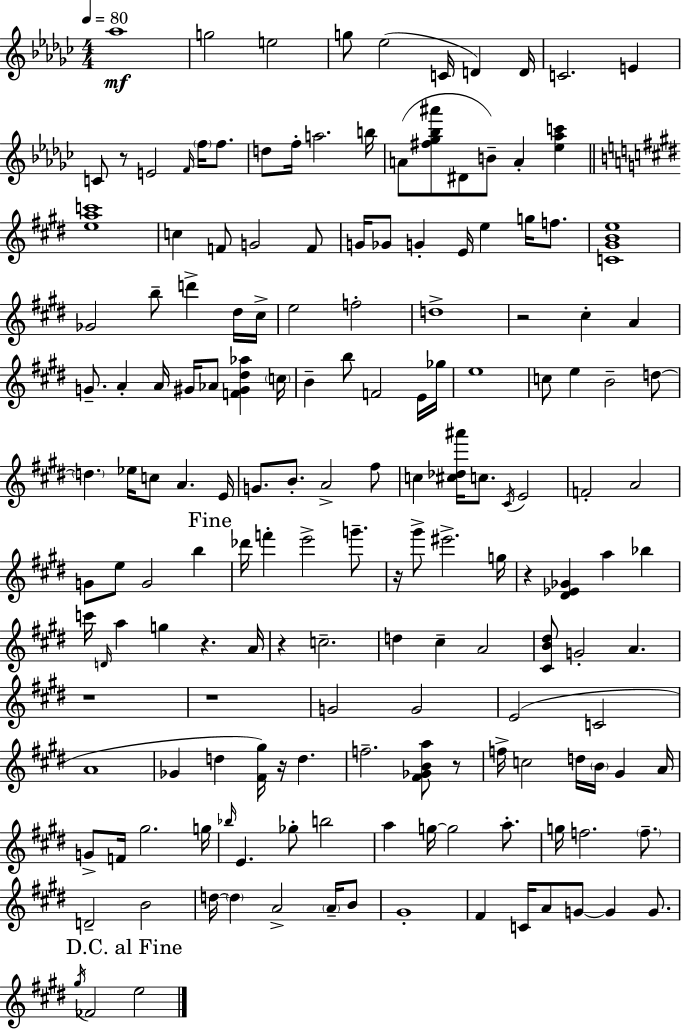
Ab5/w G5/h E5/h G5/e Eb5/h C4/s D4/q D4/s C4/h. E4/q C4/e R/e E4/h {F4/s} F5/s F5/e. D5/e F5/s A5/h. B5/s A4/e [F#5,Gb5,Bb5,A#6]/e D#4/e B4/e A4/q [Eb5,Ab5,C6]/q [E5,A5,C6]/w C5/q F4/e G4/h F4/e G4/s Gb4/e G4/q E4/s E5/q G5/s F5/e. [C4,G#4,B4,E5]/w Gb4/h B5/e D6/q D#5/s C#5/s E5/h F5/h D5/w R/h C#5/q A4/q G4/e. A4/q A4/s G#4/s Ab4/e [F4,G#4,D#5,Ab5]/q C5/s B4/q B5/e F4/h E4/s Gb5/s E5/w C5/e E5/q B4/h D5/e D5/q. Eb5/s C5/e A4/q. E4/s G4/e. B4/e. A4/h F#5/e C5/q [C#5,Db5,A#6]/s C5/e. {C#4/s} E4/h F4/h A4/h G4/e E5/e G4/h B5/q Db6/s F6/q E6/h G6/e. R/s G#6/e E#6/h. G5/s R/q [D#4,Eb4,Gb4]/q A5/q Bb5/q C6/s {D4/s} A5/q G5/q R/q. A4/s R/q C5/h. D5/q C#5/q A4/h [C#4,B4,D#5]/e G4/h A4/q. R/w R/w G4/h G4/h E4/h C4/h A4/w Gb4/q D5/q [F#4,G#5]/s R/s D5/q. F5/h. [F#4,Gb4,B4,A5]/e R/e F5/s C5/h D5/s B4/s G#4/q A4/s G4/e F4/s G#5/h. G5/s {Bb5/s} E4/q. Gb5/e B5/h A5/q G5/s G5/h A5/e. G5/s F5/h. F5/e. D4/h B4/h D5/s D5/q A4/h A4/s B4/e G#4/w F#4/q C4/s A4/e G4/e G4/q G4/e. {G#5/s} Fb4/h E5/h